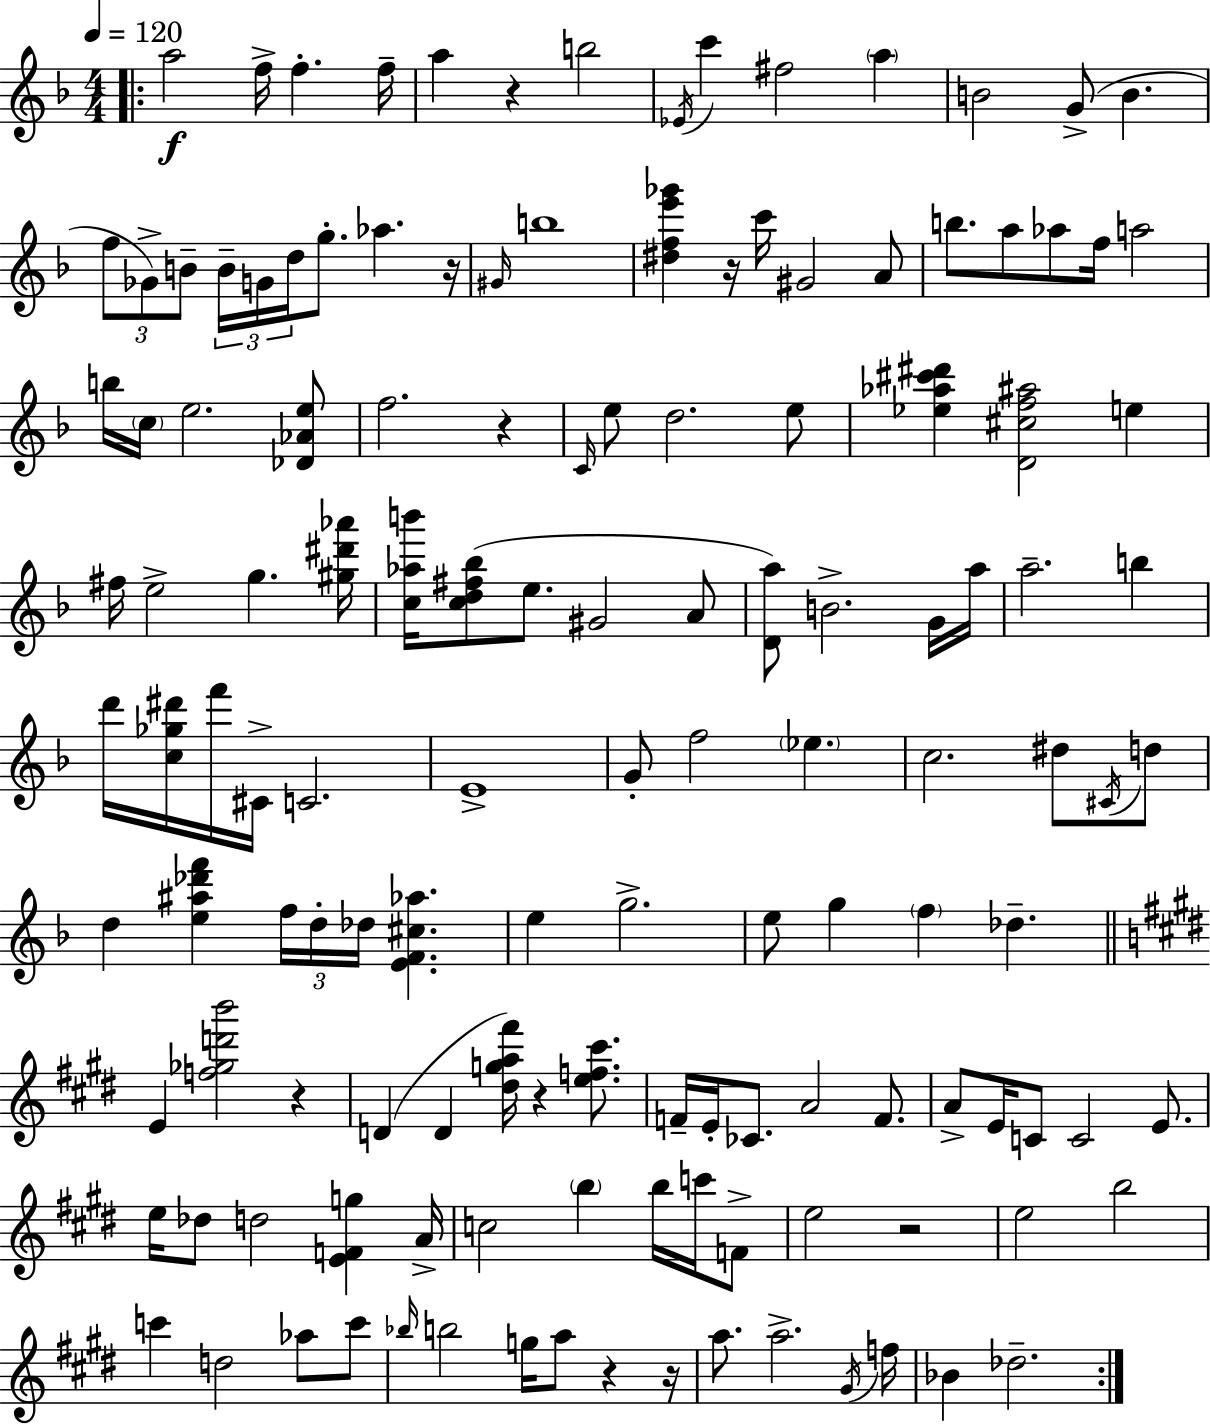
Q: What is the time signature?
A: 4/4